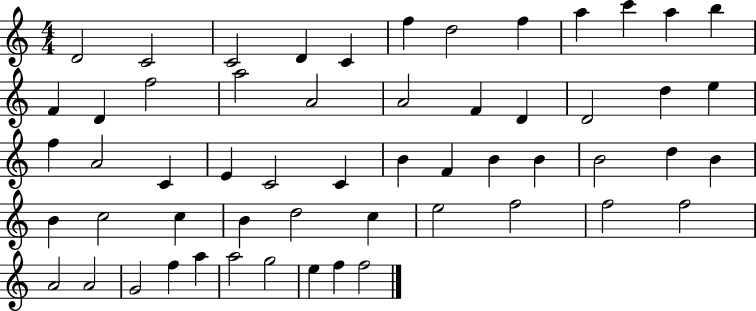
{
  \clef treble
  \numericTimeSignature
  \time 4/4
  \key c \major
  d'2 c'2 | c'2 d'4 c'4 | f''4 d''2 f''4 | a''4 c'''4 a''4 b''4 | \break f'4 d'4 f''2 | a''2 a'2 | a'2 f'4 d'4 | d'2 d''4 e''4 | \break f''4 a'2 c'4 | e'4 c'2 c'4 | b'4 f'4 b'4 b'4 | b'2 d''4 b'4 | \break b'4 c''2 c''4 | b'4 d''2 c''4 | e''2 f''2 | f''2 f''2 | \break a'2 a'2 | g'2 f''4 a''4 | a''2 g''2 | e''4 f''4 f''2 | \break \bar "|."
}